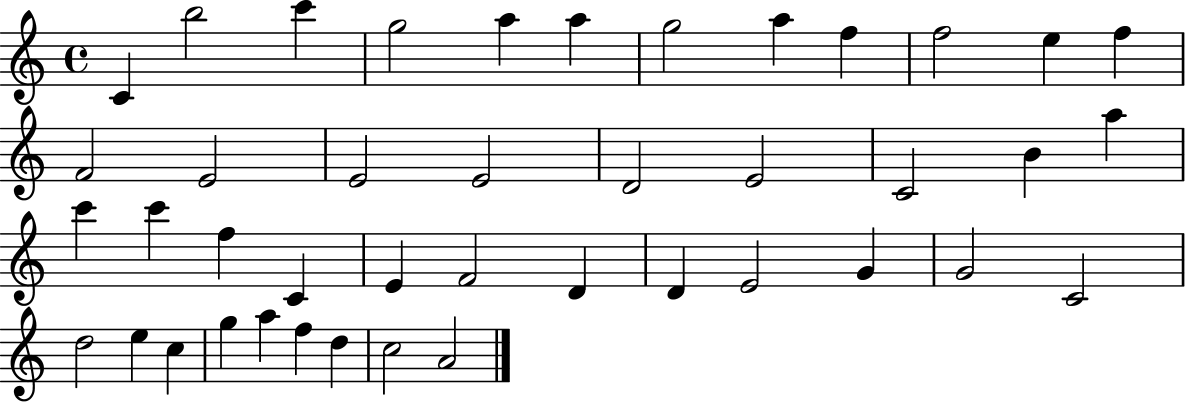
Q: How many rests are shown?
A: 0